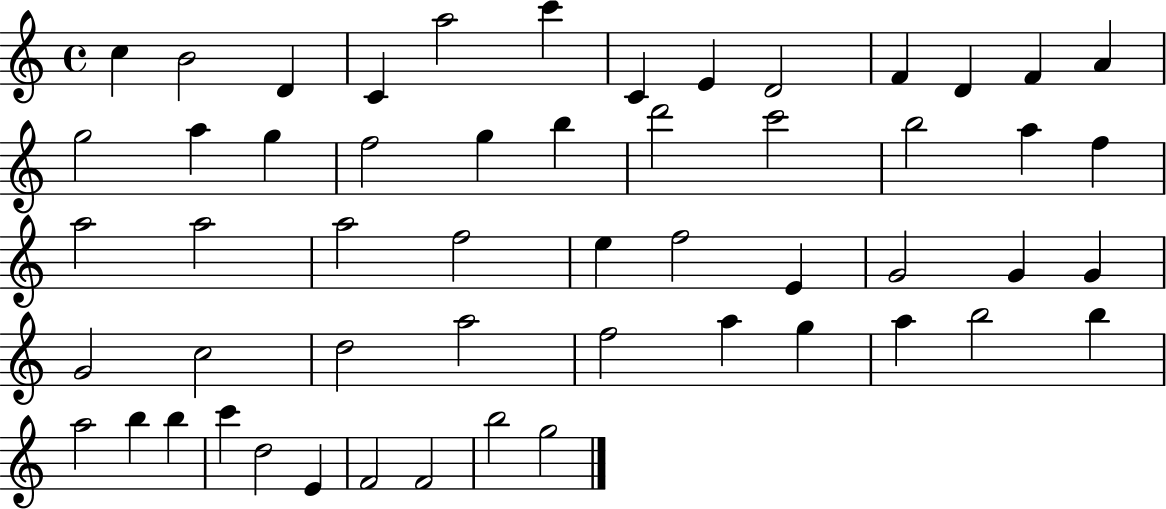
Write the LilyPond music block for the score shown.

{
  \clef treble
  \time 4/4
  \defaultTimeSignature
  \key c \major
  c''4 b'2 d'4 | c'4 a''2 c'''4 | c'4 e'4 d'2 | f'4 d'4 f'4 a'4 | \break g''2 a''4 g''4 | f''2 g''4 b''4 | d'''2 c'''2 | b''2 a''4 f''4 | \break a''2 a''2 | a''2 f''2 | e''4 f''2 e'4 | g'2 g'4 g'4 | \break g'2 c''2 | d''2 a''2 | f''2 a''4 g''4 | a''4 b''2 b''4 | \break a''2 b''4 b''4 | c'''4 d''2 e'4 | f'2 f'2 | b''2 g''2 | \break \bar "|."
}